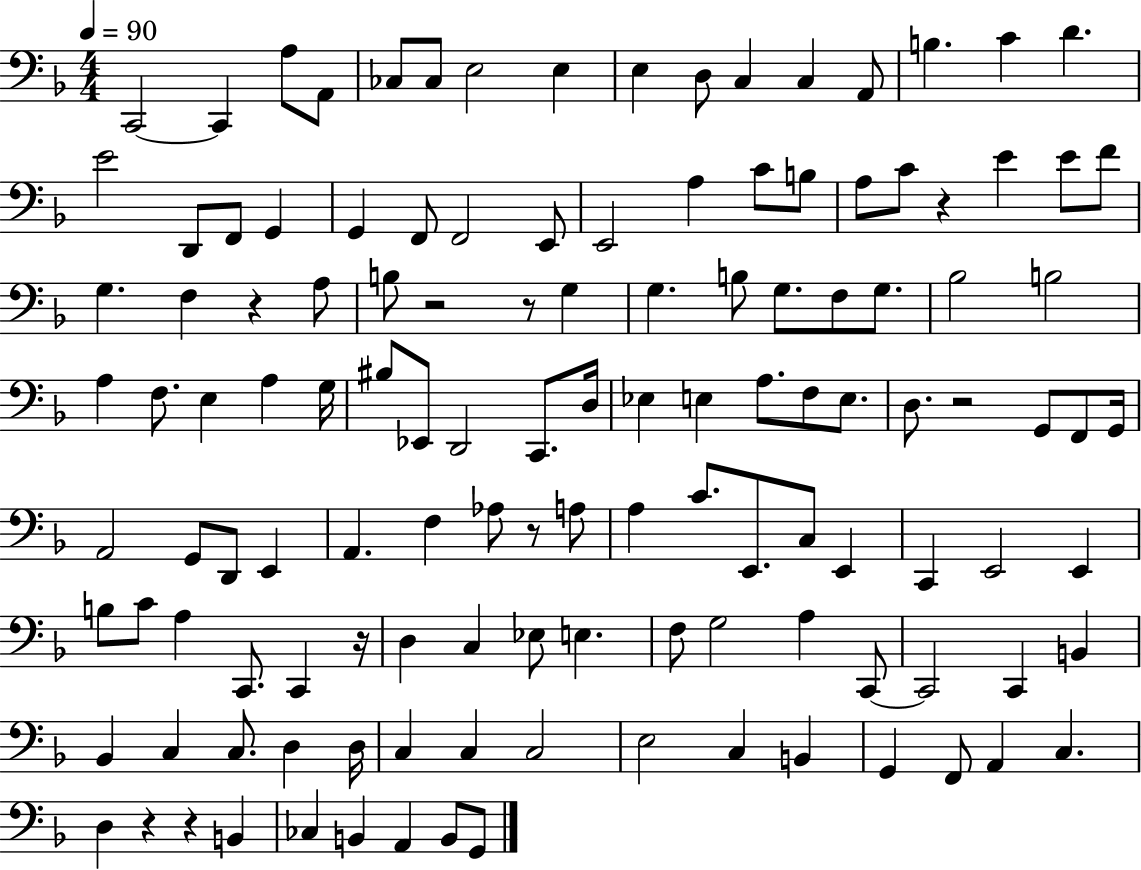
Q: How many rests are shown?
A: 9